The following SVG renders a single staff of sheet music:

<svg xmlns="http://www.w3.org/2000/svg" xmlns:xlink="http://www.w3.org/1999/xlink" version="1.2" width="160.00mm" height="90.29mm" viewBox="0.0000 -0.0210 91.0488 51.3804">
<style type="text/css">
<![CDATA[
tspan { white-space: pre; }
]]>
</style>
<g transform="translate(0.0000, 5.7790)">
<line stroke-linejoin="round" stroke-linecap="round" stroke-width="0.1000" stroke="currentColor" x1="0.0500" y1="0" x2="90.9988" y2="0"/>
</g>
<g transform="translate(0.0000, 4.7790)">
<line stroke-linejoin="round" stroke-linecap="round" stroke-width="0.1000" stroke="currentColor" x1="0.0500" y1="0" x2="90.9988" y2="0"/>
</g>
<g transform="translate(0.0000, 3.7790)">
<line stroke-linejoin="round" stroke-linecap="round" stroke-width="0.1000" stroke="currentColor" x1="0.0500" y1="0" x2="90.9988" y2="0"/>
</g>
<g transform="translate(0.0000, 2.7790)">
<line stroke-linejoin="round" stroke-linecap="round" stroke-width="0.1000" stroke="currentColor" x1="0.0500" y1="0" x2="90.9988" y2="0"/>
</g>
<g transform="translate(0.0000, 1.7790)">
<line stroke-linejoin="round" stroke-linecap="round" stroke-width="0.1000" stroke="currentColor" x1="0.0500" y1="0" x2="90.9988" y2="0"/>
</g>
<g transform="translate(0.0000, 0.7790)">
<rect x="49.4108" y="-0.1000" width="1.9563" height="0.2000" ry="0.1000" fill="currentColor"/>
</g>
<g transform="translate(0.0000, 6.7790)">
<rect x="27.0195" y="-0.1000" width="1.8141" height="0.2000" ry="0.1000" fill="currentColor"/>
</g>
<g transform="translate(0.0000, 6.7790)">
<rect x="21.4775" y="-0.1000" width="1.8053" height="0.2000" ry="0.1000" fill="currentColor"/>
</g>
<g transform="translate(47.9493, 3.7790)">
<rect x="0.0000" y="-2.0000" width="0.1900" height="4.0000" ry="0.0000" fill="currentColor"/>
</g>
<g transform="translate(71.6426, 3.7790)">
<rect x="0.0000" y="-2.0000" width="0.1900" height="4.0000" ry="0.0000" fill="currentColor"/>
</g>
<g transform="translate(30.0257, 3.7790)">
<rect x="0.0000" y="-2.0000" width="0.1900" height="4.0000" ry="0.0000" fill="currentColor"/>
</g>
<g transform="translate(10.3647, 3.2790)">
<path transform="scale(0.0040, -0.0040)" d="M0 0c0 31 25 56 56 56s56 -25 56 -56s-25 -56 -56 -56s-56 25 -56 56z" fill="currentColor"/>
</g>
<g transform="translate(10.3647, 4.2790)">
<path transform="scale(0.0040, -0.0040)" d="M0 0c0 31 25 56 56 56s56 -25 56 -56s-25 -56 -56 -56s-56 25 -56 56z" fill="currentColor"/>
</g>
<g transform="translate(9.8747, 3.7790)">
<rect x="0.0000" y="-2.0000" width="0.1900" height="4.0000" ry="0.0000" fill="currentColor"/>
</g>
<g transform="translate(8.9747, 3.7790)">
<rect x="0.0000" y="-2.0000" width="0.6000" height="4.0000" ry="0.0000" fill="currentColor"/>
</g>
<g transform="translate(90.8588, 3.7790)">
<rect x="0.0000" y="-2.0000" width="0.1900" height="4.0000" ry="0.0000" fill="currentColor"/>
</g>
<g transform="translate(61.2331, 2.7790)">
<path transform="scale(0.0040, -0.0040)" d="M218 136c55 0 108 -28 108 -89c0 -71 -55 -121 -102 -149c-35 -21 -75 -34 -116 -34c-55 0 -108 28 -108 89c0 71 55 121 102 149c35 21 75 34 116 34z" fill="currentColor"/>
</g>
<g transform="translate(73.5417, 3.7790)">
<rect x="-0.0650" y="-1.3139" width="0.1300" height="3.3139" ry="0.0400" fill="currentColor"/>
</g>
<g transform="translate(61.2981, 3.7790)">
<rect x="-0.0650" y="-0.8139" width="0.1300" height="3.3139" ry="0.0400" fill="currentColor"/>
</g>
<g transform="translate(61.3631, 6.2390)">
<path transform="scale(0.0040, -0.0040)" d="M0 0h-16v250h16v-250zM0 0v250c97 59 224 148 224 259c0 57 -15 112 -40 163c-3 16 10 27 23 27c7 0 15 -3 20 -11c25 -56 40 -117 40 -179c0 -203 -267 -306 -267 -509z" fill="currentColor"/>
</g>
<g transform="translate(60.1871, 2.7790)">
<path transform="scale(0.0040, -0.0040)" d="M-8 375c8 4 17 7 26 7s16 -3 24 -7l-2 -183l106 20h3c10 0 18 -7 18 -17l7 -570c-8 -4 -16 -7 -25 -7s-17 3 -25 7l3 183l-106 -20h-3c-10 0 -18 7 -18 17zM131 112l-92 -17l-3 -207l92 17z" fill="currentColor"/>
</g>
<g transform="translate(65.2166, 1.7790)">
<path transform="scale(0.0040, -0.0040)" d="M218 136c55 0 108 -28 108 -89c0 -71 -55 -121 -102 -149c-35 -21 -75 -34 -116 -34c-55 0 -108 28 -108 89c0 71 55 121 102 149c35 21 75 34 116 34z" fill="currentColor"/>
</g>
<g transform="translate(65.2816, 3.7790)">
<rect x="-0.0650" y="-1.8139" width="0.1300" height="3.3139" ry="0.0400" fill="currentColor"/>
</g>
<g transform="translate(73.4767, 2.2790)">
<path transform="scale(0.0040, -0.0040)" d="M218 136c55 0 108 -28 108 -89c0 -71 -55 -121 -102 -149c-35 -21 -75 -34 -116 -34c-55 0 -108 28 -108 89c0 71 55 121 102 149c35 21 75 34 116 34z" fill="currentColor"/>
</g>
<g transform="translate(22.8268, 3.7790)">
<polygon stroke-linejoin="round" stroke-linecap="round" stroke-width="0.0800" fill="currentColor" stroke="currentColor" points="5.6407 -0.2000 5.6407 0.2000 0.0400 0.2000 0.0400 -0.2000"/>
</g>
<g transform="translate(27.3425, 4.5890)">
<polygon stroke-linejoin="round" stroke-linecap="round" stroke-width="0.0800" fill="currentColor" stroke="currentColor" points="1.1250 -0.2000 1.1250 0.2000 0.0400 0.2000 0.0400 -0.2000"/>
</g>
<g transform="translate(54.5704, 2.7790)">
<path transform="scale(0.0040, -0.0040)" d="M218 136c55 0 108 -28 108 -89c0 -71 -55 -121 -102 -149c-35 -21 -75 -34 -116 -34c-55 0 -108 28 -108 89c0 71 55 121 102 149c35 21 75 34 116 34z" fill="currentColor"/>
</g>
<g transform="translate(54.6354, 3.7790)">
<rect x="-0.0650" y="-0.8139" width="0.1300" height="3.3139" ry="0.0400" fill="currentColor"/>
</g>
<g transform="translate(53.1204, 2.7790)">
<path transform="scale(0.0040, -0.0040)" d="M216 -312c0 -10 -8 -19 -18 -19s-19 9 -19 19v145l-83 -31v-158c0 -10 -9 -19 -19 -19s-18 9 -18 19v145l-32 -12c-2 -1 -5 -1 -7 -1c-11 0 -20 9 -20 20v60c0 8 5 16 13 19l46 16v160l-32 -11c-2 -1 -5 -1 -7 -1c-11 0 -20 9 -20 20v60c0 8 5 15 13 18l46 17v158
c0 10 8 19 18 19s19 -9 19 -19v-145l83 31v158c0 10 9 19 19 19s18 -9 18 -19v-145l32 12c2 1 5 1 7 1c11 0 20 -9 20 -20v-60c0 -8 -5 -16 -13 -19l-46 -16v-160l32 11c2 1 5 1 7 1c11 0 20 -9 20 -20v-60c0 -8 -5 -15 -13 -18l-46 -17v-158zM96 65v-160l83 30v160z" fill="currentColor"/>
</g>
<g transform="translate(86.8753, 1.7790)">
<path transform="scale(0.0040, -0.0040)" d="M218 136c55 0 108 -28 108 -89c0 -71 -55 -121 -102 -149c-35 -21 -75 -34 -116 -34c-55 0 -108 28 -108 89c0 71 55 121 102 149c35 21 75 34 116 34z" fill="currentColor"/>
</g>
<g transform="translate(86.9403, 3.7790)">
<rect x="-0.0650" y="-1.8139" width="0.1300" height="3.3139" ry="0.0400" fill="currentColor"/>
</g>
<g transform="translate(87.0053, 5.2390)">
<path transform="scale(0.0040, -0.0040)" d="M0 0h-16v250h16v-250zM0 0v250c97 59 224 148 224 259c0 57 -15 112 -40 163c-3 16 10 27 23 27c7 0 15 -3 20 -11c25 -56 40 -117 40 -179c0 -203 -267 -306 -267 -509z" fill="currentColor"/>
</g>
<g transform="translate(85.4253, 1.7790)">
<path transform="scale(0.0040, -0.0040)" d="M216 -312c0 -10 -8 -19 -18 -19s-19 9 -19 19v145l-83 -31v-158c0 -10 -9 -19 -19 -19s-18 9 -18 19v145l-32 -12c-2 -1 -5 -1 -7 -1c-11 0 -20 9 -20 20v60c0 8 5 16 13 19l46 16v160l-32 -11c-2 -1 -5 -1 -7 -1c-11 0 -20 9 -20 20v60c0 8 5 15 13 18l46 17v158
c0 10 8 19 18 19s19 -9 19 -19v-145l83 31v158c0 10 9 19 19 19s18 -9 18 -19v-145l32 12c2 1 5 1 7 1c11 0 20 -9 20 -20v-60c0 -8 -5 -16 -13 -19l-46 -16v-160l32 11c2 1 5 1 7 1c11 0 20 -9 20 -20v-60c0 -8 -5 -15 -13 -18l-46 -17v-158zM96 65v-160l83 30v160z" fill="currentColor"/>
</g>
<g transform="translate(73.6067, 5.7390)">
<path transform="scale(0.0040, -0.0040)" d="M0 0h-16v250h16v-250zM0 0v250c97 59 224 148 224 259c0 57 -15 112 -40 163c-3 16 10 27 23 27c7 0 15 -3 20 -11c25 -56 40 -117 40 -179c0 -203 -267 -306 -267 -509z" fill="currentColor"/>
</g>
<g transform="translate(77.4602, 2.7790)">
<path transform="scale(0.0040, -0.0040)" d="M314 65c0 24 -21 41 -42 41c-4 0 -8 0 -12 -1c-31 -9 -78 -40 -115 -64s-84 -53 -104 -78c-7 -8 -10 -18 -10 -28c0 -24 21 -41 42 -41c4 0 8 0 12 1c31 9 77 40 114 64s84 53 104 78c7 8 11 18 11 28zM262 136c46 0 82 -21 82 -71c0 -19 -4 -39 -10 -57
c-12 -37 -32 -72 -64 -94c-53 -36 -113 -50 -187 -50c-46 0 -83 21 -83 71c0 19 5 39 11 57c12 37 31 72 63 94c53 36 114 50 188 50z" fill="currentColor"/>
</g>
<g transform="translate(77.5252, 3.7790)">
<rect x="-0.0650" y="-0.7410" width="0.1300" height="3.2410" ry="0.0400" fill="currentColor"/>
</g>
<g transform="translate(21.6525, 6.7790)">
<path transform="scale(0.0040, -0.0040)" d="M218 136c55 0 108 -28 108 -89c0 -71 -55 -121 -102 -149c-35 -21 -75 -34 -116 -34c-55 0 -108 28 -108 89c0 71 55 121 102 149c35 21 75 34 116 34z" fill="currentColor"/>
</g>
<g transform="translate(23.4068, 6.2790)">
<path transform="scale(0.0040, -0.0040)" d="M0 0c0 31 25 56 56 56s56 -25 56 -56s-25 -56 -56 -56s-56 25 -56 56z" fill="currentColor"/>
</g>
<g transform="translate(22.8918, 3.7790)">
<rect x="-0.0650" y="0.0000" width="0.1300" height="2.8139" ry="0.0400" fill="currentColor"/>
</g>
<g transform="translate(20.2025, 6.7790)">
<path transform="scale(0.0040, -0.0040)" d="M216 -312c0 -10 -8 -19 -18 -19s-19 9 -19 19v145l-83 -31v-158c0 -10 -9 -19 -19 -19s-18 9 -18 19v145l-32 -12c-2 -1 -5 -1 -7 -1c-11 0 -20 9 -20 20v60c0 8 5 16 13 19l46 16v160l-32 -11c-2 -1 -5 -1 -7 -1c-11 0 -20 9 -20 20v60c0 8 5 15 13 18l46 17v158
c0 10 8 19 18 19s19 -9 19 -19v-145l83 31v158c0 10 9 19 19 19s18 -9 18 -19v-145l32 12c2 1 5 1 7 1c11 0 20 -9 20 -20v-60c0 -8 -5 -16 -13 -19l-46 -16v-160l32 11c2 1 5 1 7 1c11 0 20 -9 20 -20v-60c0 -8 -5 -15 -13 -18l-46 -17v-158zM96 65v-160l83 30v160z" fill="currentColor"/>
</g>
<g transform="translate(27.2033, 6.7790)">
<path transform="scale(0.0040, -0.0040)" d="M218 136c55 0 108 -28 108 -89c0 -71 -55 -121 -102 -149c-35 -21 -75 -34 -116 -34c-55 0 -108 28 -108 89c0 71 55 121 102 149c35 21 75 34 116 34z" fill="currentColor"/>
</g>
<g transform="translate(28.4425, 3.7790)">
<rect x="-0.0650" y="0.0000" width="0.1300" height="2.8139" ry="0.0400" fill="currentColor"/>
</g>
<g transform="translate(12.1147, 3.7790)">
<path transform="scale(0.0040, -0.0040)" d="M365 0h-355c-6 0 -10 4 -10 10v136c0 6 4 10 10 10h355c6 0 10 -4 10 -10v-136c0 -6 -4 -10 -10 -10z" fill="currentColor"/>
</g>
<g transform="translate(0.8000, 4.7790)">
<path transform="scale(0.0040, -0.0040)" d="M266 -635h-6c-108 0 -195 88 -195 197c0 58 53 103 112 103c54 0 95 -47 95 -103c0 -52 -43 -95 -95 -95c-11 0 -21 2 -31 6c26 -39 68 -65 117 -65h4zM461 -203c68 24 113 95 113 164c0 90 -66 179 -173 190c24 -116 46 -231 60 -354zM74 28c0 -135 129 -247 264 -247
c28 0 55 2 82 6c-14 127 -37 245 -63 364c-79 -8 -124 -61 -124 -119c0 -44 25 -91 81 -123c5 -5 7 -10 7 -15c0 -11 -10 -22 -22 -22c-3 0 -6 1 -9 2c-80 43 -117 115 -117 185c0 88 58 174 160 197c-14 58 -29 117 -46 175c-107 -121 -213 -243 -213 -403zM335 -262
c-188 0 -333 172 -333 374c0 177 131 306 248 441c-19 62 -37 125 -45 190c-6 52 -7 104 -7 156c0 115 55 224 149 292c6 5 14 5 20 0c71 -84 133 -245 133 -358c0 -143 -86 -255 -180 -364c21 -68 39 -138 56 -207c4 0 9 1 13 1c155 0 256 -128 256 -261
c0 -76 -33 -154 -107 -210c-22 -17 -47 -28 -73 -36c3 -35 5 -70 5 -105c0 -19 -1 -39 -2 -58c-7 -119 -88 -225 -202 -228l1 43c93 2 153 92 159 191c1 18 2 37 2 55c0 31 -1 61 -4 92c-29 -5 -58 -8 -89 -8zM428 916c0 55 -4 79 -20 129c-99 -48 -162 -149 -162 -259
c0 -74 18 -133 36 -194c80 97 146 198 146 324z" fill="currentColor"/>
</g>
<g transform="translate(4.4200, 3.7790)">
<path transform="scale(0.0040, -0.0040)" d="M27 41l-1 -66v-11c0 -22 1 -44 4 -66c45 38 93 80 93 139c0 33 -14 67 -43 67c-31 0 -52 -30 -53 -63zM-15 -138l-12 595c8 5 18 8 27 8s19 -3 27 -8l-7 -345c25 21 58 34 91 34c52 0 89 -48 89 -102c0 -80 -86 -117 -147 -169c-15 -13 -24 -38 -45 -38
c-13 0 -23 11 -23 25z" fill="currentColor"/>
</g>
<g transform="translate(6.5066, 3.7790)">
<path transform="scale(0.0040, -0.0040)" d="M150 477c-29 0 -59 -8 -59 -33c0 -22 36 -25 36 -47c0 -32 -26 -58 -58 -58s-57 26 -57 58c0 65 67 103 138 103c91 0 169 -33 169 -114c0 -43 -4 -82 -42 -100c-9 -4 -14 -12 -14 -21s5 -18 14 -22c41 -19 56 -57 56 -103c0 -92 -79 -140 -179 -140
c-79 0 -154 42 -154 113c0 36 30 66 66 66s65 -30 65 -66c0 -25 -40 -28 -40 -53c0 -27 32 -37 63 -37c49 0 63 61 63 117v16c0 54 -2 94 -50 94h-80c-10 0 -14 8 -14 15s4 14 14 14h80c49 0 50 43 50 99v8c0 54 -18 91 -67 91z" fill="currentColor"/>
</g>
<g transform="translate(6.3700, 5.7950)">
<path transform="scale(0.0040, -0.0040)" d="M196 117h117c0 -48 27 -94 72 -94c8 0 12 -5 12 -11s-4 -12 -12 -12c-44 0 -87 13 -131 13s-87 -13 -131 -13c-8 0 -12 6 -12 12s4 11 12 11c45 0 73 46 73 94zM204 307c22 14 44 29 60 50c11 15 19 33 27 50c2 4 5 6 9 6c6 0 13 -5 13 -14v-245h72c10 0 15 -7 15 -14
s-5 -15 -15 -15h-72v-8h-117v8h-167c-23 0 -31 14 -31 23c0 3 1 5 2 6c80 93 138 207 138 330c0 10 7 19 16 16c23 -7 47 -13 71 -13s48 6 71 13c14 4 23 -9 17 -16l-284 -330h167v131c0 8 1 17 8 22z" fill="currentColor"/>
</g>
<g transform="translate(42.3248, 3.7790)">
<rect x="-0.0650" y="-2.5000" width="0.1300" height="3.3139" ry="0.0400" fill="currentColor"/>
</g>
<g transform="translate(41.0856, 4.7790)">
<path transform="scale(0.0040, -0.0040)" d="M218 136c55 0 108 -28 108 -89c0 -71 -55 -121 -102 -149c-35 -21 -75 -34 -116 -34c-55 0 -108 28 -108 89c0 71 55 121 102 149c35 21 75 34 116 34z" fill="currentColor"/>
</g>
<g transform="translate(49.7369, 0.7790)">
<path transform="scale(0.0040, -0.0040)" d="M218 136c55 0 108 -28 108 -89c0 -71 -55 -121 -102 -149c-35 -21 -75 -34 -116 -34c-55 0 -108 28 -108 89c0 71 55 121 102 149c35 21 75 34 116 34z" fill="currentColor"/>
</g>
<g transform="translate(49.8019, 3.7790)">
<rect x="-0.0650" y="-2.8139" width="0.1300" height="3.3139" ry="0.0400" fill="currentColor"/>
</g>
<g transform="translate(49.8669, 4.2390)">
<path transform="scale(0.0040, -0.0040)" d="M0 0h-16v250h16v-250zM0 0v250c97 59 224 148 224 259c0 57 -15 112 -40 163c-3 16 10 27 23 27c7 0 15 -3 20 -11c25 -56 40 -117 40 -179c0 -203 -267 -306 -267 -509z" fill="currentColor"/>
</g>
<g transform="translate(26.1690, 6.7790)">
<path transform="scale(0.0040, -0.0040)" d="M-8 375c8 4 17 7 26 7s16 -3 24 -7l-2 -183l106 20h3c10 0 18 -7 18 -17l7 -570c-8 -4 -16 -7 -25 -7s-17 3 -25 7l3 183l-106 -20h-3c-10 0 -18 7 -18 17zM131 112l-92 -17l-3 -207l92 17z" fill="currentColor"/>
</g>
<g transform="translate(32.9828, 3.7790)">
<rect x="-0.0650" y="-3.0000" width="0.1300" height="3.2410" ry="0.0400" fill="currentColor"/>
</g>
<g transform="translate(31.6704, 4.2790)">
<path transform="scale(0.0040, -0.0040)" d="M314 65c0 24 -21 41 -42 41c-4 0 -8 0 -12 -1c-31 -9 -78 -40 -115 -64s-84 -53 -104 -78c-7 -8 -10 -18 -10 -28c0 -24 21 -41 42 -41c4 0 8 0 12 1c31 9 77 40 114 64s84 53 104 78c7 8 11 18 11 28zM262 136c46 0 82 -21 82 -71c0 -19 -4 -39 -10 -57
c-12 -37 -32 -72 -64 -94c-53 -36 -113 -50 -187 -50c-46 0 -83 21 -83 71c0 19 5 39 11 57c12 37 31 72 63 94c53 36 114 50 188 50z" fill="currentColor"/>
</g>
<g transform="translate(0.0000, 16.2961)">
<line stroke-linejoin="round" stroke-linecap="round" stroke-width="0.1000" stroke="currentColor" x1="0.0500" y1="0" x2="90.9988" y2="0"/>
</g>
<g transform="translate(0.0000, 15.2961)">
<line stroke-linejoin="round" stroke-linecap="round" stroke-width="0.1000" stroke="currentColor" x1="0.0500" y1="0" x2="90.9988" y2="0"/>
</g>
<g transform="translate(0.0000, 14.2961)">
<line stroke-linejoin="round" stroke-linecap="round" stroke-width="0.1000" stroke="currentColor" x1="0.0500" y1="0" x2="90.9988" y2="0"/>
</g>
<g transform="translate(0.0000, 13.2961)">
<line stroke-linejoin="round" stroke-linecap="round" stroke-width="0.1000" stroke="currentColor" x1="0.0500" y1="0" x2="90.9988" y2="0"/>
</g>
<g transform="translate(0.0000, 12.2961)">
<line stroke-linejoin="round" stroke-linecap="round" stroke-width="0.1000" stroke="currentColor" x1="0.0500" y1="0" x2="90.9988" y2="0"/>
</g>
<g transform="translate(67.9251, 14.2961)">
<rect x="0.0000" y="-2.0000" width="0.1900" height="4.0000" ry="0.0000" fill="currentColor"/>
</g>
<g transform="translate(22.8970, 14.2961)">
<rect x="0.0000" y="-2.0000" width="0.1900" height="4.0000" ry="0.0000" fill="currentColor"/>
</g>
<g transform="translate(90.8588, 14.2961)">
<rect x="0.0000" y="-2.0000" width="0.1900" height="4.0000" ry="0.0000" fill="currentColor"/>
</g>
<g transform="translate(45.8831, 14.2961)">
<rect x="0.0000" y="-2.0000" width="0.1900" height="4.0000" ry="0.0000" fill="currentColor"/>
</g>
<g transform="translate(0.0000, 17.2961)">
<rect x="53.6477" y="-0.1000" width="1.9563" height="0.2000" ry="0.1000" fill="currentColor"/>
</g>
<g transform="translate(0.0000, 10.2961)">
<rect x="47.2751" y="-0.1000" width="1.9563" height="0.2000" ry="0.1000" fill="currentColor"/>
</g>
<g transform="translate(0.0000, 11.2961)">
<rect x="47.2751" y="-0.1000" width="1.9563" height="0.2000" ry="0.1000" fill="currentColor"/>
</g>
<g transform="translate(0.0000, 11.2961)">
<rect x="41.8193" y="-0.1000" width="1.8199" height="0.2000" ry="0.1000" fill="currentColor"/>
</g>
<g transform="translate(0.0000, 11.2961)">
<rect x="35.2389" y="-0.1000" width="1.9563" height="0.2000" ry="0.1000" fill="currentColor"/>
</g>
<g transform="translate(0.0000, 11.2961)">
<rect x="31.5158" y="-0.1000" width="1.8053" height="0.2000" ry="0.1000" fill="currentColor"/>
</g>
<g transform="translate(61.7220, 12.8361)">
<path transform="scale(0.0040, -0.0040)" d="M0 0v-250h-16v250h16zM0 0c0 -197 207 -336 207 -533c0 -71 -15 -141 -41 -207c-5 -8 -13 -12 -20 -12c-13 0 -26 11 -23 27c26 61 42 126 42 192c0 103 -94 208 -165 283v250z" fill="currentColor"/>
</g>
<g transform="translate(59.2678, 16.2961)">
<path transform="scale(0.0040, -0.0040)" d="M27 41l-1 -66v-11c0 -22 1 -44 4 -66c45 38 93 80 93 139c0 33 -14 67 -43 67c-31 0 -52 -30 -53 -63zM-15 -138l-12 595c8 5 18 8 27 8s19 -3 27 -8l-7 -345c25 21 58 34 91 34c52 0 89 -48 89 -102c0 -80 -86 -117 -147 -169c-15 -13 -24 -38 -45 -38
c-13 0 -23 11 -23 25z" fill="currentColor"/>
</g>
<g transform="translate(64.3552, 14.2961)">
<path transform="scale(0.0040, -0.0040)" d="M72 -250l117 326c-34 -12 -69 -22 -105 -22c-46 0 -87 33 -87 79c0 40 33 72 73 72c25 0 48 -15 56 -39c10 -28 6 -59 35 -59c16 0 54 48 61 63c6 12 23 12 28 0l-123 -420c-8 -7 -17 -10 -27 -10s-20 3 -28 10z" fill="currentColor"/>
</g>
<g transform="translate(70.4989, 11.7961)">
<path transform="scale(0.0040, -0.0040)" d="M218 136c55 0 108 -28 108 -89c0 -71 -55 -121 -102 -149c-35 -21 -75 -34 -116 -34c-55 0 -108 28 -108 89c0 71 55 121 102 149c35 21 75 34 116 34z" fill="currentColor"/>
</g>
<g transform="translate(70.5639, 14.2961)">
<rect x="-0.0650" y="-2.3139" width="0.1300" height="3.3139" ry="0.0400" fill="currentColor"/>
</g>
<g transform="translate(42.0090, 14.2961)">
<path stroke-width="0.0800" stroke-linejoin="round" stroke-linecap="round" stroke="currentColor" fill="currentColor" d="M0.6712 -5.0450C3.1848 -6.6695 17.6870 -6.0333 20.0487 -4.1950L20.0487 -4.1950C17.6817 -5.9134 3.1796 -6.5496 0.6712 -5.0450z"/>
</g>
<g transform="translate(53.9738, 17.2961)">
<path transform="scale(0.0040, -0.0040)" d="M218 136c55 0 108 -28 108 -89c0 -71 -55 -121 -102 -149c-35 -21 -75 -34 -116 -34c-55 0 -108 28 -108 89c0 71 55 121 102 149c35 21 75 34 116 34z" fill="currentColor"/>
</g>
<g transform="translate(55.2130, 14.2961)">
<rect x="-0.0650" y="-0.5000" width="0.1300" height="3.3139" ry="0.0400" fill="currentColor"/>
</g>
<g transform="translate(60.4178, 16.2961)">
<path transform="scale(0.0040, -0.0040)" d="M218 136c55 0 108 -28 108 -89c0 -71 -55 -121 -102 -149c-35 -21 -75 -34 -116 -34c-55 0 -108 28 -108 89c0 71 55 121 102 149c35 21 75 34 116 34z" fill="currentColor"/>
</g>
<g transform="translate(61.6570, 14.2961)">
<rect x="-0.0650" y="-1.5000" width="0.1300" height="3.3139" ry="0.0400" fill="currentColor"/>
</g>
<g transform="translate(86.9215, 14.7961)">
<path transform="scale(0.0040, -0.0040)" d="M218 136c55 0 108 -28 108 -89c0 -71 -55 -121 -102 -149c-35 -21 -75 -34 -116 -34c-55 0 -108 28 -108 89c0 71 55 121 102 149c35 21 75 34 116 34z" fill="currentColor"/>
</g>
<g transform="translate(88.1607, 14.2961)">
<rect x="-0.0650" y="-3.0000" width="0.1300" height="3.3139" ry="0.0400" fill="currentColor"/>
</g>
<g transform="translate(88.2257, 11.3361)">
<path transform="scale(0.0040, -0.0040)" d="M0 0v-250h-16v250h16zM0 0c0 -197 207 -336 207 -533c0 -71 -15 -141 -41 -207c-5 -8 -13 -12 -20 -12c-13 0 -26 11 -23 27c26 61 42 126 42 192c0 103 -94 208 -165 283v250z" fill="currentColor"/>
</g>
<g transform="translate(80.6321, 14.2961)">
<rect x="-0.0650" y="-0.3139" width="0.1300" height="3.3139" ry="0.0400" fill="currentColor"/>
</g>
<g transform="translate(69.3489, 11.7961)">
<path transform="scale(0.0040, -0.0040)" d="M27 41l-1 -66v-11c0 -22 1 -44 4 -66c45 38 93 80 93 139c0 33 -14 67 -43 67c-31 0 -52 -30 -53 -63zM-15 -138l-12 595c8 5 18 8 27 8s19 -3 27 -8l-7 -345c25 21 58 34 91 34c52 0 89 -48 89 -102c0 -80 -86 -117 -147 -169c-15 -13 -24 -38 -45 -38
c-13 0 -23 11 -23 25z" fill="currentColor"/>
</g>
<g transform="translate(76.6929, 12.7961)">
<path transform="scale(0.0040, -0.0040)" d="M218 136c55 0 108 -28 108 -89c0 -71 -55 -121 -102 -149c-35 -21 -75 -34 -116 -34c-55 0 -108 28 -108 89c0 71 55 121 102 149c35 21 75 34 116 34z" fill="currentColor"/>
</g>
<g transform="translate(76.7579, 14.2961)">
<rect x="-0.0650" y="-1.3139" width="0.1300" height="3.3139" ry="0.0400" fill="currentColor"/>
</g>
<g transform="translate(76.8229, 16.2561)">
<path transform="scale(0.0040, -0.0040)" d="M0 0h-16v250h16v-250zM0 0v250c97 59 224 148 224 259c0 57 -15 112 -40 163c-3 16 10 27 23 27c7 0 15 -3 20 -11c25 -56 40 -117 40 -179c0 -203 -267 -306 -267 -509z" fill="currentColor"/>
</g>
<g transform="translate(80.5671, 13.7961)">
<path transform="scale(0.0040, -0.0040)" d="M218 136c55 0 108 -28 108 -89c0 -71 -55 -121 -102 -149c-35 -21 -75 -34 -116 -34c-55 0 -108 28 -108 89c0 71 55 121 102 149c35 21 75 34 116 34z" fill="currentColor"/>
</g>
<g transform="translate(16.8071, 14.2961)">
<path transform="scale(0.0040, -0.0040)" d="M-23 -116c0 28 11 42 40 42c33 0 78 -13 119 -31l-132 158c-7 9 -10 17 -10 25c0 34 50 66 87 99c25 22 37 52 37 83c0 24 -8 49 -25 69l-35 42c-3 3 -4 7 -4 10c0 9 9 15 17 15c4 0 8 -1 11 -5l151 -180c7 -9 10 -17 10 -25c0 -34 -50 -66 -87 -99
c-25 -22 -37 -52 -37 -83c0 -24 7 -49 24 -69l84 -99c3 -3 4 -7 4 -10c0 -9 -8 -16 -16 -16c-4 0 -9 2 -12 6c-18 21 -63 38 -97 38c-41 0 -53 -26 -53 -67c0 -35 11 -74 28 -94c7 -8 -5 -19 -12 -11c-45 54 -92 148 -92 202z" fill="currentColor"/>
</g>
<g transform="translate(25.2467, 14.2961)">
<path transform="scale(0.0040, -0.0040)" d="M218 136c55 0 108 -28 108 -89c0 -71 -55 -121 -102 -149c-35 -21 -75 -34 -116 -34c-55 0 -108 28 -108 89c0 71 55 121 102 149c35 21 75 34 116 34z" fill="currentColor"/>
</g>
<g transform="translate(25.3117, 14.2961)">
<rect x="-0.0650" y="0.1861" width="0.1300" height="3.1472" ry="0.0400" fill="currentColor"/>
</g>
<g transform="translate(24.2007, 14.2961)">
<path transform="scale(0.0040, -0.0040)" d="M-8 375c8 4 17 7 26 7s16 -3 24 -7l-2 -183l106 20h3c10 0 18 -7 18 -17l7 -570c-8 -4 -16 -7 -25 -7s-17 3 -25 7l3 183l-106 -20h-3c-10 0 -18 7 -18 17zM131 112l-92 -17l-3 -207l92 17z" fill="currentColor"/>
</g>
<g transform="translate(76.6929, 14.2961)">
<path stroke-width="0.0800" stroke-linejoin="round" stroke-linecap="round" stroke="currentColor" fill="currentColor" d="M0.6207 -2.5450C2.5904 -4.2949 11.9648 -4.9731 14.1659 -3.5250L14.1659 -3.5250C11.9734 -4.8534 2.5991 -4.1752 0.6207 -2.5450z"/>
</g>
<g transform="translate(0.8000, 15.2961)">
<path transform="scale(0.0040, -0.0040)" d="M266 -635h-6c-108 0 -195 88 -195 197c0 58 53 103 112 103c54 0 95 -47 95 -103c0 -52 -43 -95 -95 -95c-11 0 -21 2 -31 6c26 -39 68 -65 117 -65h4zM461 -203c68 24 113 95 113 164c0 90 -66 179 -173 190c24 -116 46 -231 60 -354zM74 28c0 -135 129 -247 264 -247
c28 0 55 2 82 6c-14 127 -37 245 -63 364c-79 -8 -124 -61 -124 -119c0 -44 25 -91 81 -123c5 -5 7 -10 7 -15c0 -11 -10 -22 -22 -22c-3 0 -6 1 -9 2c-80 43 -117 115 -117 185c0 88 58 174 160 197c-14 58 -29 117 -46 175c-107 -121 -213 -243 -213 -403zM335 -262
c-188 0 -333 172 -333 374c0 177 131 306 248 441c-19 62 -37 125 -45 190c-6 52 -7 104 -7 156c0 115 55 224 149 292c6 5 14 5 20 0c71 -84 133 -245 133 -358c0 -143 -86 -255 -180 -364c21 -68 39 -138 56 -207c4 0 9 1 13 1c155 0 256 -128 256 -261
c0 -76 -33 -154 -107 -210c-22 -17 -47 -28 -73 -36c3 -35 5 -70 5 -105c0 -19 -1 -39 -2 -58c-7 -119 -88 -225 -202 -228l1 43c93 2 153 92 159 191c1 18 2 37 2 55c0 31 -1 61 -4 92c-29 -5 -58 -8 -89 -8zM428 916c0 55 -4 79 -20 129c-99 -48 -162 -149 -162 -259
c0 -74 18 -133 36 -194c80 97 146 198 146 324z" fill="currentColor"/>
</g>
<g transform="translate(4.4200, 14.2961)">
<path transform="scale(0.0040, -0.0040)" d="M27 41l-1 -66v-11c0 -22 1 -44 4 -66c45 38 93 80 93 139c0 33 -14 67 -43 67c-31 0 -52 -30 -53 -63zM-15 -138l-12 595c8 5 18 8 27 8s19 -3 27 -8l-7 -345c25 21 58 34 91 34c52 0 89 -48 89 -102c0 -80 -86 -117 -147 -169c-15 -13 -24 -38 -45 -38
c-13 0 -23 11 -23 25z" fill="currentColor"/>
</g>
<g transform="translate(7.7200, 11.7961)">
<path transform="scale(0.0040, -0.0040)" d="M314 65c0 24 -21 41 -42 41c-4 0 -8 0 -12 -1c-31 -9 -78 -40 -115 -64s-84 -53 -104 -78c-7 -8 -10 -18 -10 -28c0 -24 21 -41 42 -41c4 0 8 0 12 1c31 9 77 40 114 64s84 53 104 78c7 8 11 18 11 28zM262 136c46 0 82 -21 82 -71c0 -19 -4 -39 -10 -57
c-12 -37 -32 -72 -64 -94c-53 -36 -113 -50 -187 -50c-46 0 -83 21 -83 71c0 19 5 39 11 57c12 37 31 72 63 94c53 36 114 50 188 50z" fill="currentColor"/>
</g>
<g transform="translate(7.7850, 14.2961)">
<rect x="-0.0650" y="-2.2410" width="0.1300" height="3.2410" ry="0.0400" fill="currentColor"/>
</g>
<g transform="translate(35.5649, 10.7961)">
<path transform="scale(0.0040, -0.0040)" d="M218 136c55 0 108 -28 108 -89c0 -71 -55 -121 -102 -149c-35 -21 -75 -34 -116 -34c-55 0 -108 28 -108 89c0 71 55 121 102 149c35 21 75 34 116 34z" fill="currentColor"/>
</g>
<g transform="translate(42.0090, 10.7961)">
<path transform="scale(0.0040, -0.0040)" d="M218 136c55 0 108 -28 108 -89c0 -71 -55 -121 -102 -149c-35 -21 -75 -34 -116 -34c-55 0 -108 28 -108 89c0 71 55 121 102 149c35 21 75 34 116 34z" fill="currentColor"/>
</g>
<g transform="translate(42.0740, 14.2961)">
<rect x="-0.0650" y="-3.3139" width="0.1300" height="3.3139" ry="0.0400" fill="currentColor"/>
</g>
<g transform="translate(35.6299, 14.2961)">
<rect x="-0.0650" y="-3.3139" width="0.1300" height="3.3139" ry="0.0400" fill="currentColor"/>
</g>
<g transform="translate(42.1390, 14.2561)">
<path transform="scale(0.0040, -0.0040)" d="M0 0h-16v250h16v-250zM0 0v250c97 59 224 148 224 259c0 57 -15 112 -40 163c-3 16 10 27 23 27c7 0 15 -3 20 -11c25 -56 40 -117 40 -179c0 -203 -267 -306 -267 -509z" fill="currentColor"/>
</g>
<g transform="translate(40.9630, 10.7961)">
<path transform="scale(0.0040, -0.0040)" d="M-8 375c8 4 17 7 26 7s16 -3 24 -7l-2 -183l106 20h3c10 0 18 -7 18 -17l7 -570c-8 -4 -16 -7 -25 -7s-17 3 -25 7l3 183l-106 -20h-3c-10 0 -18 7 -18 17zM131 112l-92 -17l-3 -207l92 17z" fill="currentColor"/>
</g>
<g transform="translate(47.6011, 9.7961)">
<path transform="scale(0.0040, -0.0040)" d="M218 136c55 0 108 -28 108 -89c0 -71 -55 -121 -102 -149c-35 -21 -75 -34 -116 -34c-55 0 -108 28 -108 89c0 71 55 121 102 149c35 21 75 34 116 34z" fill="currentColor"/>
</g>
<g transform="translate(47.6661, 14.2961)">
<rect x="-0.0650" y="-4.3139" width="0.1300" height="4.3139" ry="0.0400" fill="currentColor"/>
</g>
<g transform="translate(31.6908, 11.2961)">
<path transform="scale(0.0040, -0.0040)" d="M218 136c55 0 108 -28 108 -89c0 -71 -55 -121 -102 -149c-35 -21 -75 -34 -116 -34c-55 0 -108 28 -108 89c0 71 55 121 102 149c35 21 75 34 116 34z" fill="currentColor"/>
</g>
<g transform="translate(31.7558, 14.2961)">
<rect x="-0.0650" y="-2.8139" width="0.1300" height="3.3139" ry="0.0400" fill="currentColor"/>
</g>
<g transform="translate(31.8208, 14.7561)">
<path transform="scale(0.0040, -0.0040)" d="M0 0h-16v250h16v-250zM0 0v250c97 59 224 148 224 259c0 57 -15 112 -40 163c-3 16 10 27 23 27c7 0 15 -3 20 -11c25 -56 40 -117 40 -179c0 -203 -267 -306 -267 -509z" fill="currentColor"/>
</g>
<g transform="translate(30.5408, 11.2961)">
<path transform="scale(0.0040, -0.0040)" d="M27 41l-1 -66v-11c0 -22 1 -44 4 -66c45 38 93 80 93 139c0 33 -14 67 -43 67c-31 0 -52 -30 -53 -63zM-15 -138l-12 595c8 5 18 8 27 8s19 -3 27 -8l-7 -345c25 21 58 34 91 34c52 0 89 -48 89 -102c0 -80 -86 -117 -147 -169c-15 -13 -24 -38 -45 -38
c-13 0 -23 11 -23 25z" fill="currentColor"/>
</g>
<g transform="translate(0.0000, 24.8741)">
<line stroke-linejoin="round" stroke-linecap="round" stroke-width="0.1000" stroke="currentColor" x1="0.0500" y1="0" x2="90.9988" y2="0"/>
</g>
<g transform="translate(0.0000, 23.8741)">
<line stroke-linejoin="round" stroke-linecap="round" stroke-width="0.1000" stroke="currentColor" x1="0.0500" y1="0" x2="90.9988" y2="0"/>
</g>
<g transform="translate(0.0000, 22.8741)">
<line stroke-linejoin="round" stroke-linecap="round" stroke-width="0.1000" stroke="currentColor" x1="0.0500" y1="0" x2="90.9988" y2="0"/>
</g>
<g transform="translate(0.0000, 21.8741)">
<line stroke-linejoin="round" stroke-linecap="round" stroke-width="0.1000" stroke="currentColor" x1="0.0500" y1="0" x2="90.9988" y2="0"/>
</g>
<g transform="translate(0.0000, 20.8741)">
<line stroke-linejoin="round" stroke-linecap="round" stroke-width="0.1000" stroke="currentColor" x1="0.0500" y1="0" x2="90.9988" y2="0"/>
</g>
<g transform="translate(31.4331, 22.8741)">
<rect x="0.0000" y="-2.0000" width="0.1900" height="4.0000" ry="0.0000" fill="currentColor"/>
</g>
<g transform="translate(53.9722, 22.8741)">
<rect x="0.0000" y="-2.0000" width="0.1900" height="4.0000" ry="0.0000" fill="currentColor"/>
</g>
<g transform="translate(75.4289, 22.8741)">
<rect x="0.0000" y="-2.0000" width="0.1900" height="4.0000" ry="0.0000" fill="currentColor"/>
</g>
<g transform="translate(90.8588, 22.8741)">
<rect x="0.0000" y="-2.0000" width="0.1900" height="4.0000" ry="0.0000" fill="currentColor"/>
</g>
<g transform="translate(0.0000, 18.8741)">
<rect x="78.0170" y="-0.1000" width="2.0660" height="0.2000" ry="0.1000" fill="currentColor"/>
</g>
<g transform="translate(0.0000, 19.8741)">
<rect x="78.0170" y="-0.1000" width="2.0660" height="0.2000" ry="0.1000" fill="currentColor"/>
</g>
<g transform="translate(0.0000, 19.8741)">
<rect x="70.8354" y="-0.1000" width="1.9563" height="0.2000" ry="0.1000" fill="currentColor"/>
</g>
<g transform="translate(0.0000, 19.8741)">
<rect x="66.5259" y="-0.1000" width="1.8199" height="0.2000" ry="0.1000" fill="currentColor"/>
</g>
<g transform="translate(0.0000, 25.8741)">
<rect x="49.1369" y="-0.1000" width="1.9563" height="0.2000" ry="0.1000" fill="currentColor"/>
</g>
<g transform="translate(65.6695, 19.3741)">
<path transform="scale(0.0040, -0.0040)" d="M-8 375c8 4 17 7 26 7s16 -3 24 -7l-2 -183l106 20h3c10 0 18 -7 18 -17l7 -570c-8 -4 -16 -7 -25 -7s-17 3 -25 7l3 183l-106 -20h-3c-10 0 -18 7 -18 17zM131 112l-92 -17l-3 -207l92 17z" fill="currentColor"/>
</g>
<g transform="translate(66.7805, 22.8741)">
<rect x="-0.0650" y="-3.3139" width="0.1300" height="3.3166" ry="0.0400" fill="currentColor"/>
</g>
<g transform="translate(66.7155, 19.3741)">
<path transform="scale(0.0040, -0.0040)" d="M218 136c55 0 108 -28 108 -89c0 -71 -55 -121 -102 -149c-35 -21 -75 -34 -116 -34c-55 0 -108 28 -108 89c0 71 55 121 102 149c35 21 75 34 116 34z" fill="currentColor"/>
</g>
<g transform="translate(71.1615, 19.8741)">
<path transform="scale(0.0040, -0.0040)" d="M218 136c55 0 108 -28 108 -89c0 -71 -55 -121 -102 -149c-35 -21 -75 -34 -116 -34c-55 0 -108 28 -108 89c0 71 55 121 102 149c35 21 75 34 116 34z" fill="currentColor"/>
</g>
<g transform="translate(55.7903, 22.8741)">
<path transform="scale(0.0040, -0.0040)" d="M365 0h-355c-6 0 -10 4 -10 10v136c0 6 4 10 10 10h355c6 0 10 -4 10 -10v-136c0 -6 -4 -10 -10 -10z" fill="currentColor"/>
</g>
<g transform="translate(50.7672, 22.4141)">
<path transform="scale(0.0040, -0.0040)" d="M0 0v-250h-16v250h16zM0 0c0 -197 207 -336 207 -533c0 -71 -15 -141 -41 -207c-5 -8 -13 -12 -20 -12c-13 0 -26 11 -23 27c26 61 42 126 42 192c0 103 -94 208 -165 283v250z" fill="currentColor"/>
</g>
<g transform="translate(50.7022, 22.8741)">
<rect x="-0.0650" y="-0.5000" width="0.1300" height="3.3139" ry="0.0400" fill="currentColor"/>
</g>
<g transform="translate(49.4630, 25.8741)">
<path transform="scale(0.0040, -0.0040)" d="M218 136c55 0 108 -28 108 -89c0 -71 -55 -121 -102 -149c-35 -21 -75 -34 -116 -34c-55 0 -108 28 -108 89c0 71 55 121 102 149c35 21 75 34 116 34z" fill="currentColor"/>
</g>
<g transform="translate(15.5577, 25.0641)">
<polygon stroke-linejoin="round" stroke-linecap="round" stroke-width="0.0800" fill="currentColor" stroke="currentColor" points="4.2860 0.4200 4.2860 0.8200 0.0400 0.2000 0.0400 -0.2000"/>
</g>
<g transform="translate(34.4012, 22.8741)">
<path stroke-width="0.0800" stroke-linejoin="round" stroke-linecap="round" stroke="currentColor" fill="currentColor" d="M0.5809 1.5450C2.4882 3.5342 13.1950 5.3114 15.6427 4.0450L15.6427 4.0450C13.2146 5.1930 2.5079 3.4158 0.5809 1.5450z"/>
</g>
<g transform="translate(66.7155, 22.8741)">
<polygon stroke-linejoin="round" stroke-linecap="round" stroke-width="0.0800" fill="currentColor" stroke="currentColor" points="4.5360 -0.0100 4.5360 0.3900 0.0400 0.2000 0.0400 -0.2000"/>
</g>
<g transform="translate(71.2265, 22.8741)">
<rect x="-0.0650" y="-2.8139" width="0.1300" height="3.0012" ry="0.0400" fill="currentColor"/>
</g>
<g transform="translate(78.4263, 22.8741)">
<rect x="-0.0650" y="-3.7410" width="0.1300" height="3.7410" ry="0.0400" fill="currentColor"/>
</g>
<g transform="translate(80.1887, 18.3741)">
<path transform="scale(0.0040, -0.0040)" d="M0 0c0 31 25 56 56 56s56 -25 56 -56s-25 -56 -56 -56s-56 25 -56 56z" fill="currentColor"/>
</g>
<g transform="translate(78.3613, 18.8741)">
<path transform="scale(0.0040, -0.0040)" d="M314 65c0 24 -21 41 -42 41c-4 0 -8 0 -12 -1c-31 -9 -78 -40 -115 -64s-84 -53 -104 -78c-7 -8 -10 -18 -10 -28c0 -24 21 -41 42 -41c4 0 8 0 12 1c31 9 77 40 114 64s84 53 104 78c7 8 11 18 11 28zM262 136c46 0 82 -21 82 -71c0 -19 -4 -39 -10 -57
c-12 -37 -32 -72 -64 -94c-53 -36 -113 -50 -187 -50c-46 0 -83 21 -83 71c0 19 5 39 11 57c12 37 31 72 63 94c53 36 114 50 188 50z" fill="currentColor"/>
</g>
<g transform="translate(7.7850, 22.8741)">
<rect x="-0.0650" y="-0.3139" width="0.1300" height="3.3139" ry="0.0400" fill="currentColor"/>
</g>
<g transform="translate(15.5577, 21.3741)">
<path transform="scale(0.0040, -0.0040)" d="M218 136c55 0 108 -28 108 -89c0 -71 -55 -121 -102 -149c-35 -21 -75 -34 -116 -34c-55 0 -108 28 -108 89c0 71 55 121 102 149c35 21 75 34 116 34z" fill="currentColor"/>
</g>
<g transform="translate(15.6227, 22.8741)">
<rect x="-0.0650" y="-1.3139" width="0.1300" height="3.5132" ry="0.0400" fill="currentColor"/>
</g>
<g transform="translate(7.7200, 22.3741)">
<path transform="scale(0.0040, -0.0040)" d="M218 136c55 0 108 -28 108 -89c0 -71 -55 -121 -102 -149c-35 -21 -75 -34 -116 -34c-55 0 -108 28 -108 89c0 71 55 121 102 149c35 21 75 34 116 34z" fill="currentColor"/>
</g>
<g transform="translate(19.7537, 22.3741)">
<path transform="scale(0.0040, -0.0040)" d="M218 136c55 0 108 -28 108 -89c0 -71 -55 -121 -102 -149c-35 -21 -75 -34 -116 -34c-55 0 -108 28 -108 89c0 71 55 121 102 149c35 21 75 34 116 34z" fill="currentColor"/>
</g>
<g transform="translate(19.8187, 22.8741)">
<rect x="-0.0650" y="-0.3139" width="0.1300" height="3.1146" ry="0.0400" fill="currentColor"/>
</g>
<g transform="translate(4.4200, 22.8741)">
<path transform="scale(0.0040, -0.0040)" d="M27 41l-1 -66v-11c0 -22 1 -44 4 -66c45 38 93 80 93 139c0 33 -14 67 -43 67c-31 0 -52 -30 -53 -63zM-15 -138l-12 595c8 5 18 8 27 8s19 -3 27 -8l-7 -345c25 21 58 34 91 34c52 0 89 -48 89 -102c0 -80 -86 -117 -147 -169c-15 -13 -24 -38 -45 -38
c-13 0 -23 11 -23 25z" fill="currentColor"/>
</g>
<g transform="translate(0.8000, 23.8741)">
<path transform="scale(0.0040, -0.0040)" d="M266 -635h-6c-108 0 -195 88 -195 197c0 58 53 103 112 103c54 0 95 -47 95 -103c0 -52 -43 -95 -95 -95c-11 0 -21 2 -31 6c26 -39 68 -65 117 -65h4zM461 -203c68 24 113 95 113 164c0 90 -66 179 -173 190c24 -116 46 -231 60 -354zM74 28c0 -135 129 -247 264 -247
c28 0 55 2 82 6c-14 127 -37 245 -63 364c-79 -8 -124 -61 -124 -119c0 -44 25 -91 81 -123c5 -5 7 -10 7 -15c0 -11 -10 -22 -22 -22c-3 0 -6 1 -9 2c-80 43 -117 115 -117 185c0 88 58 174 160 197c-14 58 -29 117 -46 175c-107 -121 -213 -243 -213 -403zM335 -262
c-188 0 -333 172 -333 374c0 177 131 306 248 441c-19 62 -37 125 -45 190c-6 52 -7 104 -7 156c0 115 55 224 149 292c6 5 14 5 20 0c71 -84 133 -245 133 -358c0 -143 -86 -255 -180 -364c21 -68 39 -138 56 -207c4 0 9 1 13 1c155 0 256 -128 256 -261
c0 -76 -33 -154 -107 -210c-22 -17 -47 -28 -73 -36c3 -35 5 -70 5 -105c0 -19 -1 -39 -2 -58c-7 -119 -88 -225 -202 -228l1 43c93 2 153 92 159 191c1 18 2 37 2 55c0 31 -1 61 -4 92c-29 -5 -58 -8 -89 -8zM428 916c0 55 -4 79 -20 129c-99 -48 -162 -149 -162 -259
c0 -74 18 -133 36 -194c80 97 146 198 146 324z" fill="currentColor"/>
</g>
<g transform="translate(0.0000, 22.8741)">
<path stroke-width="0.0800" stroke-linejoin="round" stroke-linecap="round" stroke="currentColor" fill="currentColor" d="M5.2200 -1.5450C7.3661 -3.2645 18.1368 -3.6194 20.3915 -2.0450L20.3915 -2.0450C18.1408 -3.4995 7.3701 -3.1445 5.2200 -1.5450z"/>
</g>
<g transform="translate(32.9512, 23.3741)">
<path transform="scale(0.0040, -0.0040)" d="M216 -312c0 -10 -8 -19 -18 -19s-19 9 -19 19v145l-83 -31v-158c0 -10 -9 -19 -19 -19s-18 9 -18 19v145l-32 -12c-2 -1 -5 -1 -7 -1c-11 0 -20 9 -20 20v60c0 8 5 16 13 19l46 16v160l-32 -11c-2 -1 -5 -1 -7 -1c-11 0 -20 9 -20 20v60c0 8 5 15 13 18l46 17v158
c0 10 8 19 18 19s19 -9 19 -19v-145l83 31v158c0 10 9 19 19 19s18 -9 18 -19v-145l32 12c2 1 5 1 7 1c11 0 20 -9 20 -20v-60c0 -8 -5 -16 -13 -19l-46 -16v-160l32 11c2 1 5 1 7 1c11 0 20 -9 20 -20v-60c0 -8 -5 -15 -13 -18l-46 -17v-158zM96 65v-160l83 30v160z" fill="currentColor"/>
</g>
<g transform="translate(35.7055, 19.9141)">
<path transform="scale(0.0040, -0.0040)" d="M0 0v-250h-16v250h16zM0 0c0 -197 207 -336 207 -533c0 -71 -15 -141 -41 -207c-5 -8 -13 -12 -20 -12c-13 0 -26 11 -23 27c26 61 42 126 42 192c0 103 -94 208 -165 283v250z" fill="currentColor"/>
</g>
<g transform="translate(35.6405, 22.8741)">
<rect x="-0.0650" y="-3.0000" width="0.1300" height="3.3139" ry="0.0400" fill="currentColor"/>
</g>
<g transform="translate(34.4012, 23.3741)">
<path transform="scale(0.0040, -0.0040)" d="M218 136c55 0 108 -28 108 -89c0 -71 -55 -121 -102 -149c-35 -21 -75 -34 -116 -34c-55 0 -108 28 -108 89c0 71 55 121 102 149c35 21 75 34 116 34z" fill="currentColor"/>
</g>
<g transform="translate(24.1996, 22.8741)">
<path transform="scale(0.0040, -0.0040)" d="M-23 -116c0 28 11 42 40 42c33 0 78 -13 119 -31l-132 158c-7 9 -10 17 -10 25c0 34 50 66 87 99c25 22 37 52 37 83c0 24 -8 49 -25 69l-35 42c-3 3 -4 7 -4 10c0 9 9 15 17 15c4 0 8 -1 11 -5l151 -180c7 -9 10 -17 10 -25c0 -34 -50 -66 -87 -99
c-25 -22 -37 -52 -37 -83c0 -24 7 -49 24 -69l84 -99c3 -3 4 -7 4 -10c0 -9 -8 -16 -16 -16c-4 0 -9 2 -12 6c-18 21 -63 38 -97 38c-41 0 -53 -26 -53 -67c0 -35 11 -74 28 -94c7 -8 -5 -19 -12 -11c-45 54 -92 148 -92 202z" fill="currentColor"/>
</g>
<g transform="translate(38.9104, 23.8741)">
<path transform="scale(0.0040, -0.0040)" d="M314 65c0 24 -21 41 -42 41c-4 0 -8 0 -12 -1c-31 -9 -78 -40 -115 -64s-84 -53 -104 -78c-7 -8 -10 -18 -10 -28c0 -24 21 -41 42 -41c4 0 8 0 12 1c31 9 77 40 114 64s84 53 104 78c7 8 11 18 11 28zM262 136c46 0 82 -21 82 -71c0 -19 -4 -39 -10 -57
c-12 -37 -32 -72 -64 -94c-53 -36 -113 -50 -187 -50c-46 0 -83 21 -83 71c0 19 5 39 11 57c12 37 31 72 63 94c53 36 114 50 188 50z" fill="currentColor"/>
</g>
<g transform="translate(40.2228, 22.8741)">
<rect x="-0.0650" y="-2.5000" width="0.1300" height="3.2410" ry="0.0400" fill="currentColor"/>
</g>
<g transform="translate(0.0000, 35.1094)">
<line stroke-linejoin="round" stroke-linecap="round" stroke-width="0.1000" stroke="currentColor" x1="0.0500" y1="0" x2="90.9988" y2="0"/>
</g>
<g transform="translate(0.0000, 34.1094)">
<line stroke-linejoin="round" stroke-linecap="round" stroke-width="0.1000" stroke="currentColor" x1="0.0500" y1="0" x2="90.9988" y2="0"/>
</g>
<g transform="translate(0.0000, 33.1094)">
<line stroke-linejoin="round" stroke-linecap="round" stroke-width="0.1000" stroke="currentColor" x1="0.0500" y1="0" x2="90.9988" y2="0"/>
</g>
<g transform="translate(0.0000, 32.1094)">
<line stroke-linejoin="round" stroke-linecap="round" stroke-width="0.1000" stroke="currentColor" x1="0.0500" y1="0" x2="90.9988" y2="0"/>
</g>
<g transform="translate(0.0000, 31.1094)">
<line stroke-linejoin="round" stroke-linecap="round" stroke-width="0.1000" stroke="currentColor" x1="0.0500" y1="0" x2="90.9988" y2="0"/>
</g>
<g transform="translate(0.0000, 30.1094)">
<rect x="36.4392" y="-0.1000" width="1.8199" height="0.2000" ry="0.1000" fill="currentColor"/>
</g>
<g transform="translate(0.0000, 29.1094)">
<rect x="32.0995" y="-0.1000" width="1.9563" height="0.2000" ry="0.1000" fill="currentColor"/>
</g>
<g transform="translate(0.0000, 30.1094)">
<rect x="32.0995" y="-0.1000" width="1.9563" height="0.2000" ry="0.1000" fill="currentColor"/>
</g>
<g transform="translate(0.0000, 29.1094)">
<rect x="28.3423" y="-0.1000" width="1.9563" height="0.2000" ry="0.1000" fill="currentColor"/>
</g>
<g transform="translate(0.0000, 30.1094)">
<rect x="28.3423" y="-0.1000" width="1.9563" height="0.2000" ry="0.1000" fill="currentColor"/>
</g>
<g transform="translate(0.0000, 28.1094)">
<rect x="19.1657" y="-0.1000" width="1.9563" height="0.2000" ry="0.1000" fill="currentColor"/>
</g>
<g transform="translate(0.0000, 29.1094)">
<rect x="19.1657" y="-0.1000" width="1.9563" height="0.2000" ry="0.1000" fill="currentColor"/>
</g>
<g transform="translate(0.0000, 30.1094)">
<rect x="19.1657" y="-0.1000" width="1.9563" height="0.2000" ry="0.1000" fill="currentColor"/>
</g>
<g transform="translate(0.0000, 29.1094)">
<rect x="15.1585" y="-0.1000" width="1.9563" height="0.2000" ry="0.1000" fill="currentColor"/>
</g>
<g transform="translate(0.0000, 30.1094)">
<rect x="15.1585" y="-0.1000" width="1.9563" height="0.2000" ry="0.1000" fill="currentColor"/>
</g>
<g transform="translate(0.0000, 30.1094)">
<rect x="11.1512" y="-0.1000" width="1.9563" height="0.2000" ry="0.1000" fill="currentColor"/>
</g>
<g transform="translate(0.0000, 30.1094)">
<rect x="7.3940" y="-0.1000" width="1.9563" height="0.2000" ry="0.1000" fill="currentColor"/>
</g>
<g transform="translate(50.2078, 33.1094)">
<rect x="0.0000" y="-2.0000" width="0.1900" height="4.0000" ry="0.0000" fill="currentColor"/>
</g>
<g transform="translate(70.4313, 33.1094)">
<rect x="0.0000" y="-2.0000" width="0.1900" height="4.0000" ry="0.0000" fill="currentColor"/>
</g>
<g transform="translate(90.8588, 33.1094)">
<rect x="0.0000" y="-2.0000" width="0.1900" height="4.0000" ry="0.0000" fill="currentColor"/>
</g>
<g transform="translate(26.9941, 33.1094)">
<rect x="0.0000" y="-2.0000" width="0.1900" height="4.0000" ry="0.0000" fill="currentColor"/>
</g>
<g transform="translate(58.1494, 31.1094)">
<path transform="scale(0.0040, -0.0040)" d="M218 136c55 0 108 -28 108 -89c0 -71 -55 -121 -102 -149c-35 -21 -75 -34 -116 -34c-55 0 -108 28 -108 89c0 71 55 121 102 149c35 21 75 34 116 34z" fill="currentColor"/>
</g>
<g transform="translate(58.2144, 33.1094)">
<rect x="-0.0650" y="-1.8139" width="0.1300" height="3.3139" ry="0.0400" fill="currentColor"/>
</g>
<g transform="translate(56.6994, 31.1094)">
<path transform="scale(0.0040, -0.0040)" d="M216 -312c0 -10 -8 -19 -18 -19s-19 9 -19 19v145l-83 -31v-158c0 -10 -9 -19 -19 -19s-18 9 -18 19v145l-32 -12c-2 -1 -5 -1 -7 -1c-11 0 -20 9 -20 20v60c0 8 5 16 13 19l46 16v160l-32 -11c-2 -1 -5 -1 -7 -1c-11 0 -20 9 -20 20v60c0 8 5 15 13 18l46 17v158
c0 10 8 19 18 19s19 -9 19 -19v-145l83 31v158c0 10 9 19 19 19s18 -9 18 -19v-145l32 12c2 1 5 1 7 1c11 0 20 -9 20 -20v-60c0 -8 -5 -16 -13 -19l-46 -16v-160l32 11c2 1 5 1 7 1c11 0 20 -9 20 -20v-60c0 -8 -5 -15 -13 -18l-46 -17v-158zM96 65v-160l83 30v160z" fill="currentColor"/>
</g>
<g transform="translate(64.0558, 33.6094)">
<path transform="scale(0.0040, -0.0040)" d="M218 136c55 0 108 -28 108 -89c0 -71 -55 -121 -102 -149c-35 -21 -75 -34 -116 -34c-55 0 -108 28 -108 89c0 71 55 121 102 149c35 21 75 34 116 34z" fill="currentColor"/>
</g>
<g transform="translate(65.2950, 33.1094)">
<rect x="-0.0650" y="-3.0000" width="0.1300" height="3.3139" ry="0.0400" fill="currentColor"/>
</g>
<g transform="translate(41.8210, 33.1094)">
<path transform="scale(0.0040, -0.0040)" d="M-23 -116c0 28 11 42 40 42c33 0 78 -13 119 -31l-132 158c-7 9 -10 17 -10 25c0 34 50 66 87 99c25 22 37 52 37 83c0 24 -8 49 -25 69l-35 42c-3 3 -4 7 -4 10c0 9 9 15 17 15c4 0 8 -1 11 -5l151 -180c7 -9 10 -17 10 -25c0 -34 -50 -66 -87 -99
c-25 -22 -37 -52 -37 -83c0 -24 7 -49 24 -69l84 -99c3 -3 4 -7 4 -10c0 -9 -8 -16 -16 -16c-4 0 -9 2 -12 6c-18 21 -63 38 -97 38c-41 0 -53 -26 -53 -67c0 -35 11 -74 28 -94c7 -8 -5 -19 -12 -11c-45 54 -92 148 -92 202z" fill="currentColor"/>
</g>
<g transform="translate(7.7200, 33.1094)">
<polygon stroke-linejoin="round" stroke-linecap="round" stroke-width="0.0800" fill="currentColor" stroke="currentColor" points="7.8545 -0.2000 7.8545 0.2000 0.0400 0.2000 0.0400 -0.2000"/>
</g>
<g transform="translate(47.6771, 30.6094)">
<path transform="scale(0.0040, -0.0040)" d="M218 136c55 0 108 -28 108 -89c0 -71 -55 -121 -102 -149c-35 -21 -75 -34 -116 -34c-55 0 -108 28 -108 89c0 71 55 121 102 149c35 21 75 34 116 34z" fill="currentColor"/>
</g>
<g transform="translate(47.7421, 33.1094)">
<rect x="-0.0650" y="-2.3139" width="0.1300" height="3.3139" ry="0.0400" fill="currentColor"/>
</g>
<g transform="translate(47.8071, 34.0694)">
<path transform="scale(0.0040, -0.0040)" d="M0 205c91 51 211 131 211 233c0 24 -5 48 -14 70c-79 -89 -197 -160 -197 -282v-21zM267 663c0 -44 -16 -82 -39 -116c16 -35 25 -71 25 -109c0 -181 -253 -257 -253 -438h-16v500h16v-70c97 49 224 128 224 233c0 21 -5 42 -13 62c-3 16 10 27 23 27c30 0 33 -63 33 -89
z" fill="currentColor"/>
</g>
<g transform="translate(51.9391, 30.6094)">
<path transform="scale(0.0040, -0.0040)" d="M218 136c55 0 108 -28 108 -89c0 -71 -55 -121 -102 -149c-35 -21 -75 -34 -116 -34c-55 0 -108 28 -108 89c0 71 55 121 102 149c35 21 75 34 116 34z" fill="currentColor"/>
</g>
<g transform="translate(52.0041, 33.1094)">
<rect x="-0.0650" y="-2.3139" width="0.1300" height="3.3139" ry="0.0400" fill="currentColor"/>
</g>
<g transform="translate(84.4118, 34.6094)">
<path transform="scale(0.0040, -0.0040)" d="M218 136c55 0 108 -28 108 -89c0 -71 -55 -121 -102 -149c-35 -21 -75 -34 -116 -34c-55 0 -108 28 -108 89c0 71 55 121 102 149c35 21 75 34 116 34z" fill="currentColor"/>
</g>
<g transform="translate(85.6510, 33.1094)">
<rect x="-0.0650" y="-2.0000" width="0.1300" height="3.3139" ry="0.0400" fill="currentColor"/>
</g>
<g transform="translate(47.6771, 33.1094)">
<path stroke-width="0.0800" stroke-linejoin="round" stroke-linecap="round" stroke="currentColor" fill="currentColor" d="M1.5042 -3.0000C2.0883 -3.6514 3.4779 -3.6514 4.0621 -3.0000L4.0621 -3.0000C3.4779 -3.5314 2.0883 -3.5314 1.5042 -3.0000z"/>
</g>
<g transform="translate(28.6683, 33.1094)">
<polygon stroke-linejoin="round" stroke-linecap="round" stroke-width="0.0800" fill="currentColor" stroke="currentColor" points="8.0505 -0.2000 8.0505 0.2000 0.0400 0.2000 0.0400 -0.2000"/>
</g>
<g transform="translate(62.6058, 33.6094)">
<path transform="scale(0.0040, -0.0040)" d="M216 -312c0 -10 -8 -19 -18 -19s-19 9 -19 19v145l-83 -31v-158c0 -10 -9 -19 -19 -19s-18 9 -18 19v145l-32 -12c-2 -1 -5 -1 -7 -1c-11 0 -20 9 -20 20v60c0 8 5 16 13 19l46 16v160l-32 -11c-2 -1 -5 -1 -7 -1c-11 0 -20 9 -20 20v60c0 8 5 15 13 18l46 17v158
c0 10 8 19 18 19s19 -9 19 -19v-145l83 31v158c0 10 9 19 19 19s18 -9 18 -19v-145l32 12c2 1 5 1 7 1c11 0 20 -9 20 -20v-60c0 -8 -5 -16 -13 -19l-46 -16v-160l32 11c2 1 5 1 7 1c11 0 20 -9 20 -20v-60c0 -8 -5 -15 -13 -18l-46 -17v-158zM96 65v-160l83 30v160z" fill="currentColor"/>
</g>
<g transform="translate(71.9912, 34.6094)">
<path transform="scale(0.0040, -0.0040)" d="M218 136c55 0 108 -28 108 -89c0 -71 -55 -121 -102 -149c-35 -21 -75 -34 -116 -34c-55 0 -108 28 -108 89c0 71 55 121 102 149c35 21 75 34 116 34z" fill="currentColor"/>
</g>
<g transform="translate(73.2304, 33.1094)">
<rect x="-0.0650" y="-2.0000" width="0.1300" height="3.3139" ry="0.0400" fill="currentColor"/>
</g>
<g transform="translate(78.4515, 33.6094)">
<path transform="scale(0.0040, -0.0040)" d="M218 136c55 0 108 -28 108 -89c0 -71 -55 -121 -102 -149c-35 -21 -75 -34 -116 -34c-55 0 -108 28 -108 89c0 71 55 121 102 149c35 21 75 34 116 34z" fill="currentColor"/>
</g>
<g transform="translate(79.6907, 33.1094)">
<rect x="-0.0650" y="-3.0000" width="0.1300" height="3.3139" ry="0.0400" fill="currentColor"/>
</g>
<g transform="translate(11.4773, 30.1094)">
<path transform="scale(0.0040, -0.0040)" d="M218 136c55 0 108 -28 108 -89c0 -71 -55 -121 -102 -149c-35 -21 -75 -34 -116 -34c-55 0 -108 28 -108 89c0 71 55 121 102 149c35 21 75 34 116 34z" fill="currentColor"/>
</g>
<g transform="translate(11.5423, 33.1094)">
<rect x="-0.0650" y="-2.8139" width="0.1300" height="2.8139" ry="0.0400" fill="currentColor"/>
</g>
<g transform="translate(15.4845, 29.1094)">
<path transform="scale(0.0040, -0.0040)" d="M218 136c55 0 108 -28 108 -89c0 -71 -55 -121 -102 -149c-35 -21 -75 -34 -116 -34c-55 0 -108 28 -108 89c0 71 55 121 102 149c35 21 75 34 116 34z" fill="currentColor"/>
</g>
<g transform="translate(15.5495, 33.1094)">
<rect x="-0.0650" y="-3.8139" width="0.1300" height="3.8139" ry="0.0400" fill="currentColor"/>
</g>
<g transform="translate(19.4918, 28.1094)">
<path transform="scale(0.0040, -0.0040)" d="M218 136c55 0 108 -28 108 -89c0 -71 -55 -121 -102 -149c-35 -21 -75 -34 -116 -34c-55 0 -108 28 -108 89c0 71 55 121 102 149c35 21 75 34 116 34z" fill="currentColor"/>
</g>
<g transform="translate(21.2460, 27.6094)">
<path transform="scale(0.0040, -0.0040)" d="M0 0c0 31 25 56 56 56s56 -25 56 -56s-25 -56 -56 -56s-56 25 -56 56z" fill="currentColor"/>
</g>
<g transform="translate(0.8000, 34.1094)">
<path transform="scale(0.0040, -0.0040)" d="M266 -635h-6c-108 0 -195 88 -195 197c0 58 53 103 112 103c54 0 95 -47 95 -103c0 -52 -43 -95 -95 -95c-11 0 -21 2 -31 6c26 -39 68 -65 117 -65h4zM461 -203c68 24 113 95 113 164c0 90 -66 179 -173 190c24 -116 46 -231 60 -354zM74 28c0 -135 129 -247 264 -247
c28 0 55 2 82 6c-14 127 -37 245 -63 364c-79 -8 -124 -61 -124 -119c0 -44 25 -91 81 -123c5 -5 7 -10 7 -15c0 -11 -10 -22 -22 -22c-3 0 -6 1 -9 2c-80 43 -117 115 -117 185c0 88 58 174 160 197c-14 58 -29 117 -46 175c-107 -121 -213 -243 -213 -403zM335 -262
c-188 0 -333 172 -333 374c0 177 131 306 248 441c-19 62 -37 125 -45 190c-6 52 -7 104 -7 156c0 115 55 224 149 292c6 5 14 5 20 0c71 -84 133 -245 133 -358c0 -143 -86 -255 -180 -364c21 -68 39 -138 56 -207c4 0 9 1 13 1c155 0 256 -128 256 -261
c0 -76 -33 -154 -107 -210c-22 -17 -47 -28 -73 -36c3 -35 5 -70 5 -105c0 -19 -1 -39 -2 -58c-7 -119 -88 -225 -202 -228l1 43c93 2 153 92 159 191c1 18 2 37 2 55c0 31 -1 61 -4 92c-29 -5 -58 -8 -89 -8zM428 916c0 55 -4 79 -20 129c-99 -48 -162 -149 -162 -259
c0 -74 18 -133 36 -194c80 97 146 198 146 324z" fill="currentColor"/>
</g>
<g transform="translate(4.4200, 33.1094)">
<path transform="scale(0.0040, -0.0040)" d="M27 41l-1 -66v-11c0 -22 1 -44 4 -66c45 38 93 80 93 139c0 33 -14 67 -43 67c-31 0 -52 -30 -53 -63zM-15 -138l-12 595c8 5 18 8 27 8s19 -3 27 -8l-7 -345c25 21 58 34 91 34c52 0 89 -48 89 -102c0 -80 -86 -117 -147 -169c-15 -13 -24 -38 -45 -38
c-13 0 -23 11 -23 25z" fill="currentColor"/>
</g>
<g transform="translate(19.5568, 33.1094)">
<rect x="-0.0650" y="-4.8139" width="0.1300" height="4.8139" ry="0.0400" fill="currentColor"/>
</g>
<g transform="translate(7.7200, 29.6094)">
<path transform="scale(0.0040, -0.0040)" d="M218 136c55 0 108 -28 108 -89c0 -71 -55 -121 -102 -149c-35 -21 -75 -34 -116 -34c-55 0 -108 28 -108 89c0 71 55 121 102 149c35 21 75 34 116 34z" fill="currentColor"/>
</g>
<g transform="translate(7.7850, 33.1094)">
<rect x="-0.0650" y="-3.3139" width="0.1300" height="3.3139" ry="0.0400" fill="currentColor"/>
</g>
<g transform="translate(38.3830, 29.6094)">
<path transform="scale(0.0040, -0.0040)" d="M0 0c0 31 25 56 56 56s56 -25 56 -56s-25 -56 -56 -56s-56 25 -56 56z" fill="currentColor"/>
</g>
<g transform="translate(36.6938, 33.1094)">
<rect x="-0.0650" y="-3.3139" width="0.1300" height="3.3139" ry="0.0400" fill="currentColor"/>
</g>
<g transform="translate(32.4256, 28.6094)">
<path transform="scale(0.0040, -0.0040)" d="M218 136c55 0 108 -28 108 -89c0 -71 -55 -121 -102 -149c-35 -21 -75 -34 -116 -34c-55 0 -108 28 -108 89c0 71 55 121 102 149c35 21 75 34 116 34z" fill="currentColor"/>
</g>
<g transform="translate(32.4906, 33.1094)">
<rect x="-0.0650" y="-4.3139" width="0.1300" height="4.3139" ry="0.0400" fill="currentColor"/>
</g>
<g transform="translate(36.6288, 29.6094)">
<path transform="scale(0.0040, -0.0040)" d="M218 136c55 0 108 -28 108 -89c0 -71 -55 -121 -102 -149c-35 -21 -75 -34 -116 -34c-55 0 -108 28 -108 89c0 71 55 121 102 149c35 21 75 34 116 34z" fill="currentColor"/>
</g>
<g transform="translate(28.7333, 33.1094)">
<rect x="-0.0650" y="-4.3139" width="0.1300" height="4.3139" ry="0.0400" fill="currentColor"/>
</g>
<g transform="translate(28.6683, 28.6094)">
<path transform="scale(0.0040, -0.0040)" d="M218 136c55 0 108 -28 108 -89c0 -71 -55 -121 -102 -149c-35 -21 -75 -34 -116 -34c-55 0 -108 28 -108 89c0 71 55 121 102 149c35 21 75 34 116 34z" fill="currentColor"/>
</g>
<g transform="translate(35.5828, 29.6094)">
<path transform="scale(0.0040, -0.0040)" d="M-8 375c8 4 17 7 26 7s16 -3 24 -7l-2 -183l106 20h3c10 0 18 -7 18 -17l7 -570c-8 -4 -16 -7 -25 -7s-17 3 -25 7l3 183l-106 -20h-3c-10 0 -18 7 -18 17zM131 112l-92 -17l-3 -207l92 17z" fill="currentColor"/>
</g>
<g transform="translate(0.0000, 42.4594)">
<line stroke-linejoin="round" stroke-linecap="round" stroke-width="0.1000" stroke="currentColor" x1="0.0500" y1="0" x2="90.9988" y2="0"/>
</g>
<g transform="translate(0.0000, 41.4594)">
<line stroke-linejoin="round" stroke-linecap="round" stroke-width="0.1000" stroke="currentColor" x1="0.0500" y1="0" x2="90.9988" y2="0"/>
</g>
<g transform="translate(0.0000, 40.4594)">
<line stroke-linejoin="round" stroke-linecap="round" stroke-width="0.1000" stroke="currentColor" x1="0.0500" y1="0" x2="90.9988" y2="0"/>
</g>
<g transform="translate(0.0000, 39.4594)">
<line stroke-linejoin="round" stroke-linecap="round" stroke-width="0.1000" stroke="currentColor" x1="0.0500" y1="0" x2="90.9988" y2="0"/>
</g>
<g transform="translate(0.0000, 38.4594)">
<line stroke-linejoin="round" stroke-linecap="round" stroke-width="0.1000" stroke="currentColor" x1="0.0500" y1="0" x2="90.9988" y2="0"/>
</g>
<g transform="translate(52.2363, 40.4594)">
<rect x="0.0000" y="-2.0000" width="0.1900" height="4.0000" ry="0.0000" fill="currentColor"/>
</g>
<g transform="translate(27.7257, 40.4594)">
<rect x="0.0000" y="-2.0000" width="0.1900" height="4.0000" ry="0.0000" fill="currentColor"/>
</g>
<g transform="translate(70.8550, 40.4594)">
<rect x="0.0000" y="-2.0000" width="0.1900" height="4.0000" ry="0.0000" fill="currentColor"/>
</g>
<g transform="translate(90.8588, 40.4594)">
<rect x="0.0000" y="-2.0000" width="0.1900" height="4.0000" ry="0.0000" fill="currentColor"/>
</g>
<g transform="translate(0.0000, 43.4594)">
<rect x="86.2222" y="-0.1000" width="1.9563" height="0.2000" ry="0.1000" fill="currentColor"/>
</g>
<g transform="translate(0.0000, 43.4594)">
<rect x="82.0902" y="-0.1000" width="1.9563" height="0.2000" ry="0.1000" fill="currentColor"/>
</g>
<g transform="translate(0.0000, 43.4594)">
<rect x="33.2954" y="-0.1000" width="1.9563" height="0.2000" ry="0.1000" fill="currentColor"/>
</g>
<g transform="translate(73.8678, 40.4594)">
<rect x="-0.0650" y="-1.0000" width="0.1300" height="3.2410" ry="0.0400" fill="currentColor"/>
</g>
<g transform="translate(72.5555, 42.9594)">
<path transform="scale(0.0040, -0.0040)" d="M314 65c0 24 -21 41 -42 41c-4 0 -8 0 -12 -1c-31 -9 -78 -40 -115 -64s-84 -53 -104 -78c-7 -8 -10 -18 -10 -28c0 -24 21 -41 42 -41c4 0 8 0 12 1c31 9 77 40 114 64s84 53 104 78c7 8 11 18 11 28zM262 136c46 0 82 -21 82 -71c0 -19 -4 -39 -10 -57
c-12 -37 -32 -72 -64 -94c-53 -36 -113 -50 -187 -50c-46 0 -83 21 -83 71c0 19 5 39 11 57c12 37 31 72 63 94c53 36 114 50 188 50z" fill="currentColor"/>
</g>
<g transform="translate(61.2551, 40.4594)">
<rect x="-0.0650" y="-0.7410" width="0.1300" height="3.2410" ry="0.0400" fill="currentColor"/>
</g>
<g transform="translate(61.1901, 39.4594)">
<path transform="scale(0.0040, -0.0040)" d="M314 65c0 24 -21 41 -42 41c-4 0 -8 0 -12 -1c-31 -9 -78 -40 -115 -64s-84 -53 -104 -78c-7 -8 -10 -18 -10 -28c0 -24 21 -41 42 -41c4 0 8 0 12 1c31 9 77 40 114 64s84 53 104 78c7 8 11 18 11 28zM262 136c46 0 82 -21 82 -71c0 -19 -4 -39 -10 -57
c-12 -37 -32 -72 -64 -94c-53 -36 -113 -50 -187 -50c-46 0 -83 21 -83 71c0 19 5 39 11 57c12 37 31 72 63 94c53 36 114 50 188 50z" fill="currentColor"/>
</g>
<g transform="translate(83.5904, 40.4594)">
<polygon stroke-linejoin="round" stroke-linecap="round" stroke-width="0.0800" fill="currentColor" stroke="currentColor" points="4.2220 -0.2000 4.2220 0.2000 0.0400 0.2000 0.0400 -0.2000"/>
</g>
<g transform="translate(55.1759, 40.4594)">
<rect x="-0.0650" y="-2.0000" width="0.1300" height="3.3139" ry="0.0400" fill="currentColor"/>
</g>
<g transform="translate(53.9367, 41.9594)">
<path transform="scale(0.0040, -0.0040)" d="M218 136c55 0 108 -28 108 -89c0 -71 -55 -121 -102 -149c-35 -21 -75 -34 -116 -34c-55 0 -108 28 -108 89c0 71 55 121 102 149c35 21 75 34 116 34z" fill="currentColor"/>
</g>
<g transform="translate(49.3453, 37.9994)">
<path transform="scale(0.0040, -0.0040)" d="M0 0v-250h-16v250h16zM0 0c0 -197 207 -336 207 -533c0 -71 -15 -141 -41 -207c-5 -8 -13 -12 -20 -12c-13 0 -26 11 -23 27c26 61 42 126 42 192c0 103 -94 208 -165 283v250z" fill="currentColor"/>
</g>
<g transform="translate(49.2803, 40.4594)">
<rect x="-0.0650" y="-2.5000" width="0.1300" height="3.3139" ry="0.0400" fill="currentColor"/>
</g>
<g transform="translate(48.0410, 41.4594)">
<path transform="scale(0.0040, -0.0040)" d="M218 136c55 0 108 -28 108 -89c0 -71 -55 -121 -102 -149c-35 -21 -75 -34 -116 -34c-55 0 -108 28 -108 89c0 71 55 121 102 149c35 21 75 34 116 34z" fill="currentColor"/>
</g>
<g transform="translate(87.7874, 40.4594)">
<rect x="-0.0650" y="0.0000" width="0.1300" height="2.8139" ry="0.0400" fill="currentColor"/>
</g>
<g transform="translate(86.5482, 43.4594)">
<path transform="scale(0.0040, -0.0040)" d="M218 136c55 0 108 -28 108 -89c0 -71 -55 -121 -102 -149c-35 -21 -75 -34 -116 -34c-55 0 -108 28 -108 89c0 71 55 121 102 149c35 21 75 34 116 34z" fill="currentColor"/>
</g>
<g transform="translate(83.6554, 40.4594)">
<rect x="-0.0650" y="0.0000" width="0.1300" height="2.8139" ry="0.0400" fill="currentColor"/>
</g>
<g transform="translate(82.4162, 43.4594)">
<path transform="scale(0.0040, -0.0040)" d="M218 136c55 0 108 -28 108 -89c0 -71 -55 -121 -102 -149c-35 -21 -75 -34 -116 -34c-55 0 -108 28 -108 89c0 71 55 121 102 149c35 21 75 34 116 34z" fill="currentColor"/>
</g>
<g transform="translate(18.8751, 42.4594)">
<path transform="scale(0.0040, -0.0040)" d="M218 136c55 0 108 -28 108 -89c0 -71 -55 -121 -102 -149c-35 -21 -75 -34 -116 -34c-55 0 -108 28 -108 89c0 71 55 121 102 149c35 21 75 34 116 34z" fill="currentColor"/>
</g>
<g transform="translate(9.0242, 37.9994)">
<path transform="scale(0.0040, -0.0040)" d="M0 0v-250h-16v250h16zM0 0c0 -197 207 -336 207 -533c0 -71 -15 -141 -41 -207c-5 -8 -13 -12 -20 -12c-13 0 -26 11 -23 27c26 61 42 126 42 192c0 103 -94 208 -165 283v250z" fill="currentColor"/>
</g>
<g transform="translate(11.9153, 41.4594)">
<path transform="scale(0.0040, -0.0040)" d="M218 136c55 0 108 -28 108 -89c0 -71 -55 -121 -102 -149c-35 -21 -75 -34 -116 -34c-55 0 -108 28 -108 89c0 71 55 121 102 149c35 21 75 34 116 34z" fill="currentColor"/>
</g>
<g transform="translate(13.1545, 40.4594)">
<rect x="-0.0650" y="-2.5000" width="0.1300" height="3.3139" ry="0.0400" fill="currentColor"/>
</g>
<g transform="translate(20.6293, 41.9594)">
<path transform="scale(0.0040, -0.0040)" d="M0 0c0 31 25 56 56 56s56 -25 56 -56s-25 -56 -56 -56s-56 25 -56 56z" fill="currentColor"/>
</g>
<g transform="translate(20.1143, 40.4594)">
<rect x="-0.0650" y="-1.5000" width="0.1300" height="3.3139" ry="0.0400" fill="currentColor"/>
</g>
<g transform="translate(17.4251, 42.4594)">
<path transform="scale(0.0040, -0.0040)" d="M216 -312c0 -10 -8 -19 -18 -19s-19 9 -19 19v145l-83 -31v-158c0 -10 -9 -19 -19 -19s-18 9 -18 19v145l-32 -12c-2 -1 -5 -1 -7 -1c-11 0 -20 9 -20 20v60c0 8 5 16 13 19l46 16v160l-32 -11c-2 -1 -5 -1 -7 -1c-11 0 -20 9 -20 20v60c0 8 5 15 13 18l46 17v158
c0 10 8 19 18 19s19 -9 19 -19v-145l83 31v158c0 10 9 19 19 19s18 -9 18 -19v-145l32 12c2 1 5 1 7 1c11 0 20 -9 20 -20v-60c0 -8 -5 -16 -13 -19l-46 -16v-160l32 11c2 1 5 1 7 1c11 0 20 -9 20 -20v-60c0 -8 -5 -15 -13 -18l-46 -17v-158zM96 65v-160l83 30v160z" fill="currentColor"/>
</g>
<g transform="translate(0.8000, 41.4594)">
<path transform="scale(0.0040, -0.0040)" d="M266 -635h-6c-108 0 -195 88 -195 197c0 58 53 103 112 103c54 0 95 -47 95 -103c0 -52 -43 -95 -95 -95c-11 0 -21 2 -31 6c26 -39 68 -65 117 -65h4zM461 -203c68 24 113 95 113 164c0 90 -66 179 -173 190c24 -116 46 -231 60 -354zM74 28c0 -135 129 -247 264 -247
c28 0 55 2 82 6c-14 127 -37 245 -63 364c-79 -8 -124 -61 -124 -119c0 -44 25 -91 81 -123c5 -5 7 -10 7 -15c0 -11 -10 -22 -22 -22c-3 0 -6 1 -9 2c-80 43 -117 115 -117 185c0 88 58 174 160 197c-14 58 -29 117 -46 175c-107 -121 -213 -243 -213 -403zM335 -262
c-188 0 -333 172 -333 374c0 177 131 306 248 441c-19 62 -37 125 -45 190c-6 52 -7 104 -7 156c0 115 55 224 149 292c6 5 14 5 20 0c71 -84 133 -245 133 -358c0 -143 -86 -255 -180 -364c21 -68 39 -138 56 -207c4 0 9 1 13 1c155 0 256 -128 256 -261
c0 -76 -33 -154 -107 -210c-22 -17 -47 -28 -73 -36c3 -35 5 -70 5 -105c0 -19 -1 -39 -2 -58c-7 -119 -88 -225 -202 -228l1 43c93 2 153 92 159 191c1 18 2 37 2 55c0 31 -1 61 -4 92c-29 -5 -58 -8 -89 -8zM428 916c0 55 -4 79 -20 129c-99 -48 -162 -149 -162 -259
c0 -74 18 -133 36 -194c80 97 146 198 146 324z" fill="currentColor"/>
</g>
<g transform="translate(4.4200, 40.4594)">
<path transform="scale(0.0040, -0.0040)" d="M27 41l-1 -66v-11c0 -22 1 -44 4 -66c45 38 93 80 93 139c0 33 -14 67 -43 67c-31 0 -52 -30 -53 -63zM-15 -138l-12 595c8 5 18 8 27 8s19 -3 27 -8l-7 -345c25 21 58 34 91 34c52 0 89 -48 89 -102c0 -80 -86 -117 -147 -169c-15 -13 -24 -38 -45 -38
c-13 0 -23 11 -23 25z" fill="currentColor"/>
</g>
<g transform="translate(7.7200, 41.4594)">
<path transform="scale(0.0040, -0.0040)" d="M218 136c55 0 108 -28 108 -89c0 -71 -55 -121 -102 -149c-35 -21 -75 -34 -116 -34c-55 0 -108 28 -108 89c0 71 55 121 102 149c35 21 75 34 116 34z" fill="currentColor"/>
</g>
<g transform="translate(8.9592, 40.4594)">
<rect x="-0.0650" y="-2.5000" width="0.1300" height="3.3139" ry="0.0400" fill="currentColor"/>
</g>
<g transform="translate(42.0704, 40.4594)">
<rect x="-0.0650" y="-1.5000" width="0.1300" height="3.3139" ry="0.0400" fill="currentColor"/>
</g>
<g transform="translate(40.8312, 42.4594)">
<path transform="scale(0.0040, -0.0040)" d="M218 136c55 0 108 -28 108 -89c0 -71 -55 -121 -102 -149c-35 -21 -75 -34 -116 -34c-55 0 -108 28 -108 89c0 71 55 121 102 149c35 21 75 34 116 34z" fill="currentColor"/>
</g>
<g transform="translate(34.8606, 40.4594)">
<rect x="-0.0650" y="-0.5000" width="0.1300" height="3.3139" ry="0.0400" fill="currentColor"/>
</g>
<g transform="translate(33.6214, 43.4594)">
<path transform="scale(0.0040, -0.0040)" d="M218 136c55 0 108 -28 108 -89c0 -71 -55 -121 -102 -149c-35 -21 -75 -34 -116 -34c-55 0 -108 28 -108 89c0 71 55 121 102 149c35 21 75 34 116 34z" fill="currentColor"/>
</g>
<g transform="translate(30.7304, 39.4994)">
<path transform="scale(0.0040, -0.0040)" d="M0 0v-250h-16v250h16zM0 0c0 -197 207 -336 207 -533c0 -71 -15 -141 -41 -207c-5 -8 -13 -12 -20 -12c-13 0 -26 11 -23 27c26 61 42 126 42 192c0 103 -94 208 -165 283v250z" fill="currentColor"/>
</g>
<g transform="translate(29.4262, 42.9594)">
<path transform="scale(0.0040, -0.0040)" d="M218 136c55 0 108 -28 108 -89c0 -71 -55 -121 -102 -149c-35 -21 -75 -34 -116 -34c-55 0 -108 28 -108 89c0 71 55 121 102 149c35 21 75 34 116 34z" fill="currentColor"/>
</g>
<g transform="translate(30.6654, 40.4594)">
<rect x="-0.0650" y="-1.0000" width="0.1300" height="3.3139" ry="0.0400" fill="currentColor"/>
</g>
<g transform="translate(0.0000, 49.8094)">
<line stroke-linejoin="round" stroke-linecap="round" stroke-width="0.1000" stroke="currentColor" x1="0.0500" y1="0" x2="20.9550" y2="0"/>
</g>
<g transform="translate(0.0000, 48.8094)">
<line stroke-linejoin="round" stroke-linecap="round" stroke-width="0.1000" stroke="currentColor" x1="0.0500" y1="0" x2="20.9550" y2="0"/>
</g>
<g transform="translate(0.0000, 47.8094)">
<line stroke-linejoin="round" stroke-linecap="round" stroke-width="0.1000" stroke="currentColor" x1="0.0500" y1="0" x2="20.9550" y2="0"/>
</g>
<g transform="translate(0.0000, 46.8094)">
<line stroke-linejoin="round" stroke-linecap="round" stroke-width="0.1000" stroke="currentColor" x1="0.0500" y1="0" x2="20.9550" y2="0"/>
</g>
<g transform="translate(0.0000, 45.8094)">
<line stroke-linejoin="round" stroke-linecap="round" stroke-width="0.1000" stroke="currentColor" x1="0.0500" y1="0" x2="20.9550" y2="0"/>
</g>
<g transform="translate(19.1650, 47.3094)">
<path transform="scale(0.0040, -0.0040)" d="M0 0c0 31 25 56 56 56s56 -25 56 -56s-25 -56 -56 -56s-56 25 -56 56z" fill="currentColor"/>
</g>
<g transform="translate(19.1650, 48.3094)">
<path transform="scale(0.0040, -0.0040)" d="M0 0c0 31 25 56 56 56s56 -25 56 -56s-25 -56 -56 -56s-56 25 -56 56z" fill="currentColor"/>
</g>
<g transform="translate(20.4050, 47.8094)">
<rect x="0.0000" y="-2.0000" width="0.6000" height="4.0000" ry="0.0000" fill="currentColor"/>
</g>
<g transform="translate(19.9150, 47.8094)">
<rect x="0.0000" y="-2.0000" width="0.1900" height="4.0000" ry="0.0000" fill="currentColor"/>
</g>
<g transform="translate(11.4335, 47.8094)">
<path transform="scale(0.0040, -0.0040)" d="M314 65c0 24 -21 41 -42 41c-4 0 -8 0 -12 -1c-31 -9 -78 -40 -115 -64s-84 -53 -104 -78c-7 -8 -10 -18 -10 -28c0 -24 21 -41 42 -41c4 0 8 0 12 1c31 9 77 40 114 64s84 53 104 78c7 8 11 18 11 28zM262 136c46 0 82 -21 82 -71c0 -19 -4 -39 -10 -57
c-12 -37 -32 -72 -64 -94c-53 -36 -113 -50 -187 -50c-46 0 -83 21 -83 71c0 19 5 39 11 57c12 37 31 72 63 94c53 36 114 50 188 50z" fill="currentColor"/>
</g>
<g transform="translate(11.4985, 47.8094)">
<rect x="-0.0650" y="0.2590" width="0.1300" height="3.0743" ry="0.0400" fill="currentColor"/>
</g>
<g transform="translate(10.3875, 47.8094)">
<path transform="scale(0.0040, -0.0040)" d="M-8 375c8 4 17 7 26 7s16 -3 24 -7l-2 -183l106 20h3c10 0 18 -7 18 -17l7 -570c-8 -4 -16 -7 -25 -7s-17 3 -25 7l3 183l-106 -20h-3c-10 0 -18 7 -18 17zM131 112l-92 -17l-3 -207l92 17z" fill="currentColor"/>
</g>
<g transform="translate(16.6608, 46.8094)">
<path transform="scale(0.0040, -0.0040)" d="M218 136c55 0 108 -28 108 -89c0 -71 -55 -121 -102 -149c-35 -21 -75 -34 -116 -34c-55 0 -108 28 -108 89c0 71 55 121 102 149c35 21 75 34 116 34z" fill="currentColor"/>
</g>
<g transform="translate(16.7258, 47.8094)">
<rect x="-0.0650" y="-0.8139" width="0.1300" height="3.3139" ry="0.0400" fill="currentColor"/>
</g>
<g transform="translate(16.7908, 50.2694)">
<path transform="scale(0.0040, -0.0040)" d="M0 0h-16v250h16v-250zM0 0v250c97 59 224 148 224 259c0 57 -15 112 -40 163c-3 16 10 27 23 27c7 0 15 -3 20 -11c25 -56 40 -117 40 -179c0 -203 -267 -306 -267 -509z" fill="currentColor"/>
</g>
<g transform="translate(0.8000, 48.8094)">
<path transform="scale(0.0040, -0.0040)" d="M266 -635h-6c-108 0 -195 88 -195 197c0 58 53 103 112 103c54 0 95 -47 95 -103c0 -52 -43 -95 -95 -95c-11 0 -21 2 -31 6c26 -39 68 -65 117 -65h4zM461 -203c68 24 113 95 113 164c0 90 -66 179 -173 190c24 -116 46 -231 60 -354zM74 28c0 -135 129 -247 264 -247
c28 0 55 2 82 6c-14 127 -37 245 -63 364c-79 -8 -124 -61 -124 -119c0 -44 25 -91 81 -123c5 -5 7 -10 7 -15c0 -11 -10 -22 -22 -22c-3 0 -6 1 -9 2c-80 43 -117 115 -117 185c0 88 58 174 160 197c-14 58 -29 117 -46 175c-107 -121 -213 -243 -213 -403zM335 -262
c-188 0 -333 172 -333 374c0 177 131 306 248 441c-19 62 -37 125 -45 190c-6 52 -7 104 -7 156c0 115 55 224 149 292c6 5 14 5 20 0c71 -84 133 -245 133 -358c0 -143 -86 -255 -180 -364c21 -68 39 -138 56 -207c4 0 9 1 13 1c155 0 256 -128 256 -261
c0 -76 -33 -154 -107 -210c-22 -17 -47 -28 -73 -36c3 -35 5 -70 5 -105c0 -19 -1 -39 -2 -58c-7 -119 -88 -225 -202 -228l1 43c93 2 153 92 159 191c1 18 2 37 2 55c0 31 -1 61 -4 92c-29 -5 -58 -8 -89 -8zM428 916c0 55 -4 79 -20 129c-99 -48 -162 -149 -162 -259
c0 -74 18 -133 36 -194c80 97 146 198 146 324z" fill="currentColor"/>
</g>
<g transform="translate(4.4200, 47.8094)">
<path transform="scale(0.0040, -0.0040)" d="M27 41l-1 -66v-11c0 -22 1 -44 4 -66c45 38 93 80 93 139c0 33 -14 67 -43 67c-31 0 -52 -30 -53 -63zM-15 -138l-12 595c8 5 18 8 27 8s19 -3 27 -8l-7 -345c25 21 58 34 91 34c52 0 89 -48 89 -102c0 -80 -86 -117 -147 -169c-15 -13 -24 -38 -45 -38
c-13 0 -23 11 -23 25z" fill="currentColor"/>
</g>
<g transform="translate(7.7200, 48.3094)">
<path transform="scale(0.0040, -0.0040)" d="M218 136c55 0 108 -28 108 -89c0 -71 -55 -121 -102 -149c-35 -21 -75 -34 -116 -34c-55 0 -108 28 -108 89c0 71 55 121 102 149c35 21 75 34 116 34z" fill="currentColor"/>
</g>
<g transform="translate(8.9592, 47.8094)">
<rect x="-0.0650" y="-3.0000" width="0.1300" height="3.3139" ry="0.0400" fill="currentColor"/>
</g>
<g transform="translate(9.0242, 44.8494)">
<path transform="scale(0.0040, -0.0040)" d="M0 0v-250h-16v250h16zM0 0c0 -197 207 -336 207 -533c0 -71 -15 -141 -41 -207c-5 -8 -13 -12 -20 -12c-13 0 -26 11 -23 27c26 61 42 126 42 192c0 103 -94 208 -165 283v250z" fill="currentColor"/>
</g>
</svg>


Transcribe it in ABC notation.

X:1
T:
M:3/4
L:1/8
K:F
|: z4 ^C3/2 =C/2 | A4 G2 | a ^d2 =d f2 | e d4 ^f |
g4 z2 | =B2 _a _b2 (=b | d'2 C2 _E) z | _g2 (e c2 A |
c2 e c) z2 | (^A G4 C) | z4 =b a | c'6 |
b a c' e'3 | d' d' =b3/2 z2 g/2- | g2 ^f2 ^A2 | F2 A2 F2 |
G G2 ^E3 | D C2 E2 G | F2 d4 | D4 C C |
A =B4 d :|